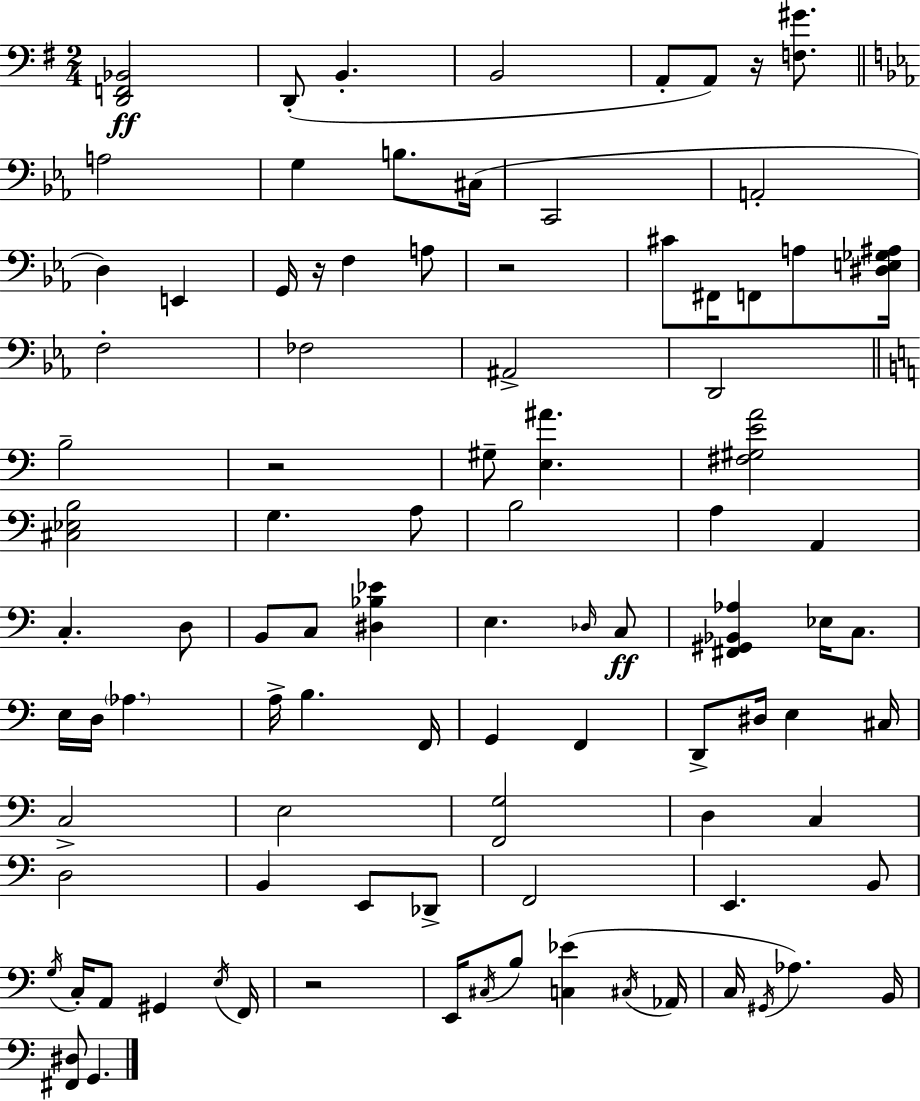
X:1
T:
M:2/4
L:1/8
K:G clef=bass
!ff![D,,=F,,_B,,]4 | (.D,, .B,,3 | B,,4 | .A,, A,,) z/2 [=F,^G]3/2 ||
K:Eb clef=bass
=A,4 | G,2 =B,3/2 (^C,/2 | C,,4 | .=A,,4 |
D,2) =E,,2 | G,,/2 z/2 F,2 =A, | z4 | ^C ^F,,/2 =F,, =A, [^D,=E,_G,^A,]/2 |
.F,4 | _F,4 | !accent!^A,,4 | D,,4 ||
K:Am clef=bass
!tenuto!B,4 | z4 | !tenuto!^G, [E,^A]3 | [^F,^G,EA]4 |
[^C,_E,B,]4 | G,3 A, | B,4 | A,2 A,,2 |
.C,3 D, | B,, C, [^D,_B,_E]2 | E,3 {_D,/2} !ff!C, | [^F,,^G,,_B,,_A,]2 _E,/2 C,3/2 |
E,/2 D,/2 _A,3 | !accent!A,/2 B,3 F,,/2 | G,,2 F,,2 | !accent!D,, ^D,/2 E,2 ^C,/2 |
!accent!C,4 | E,4 | [F,,G,]4 | D,2 C,2 |
D,4 | B,,2 E,, !accent!_D,, | F,,4 | E,,3 B,, |
{/G,/2} .C,/2 A,, ^G,,2 {/E,/2} F,,/2 | z4 | E,,/2 {/^C,/2} B, ([=C,_E]2 {/^C,/2} _A,,/2 | C,/2 {/^G,,/2} _A,3) B,,/2 |
[^F,,^D,] G,,3 |]